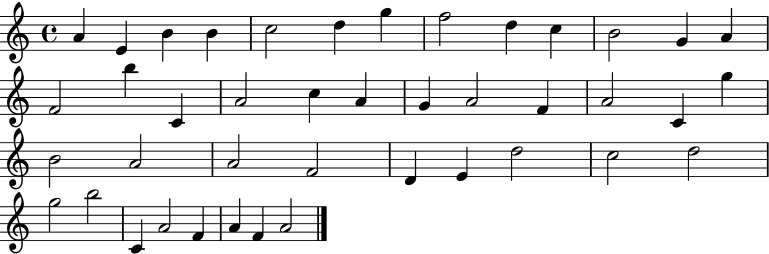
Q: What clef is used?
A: treble